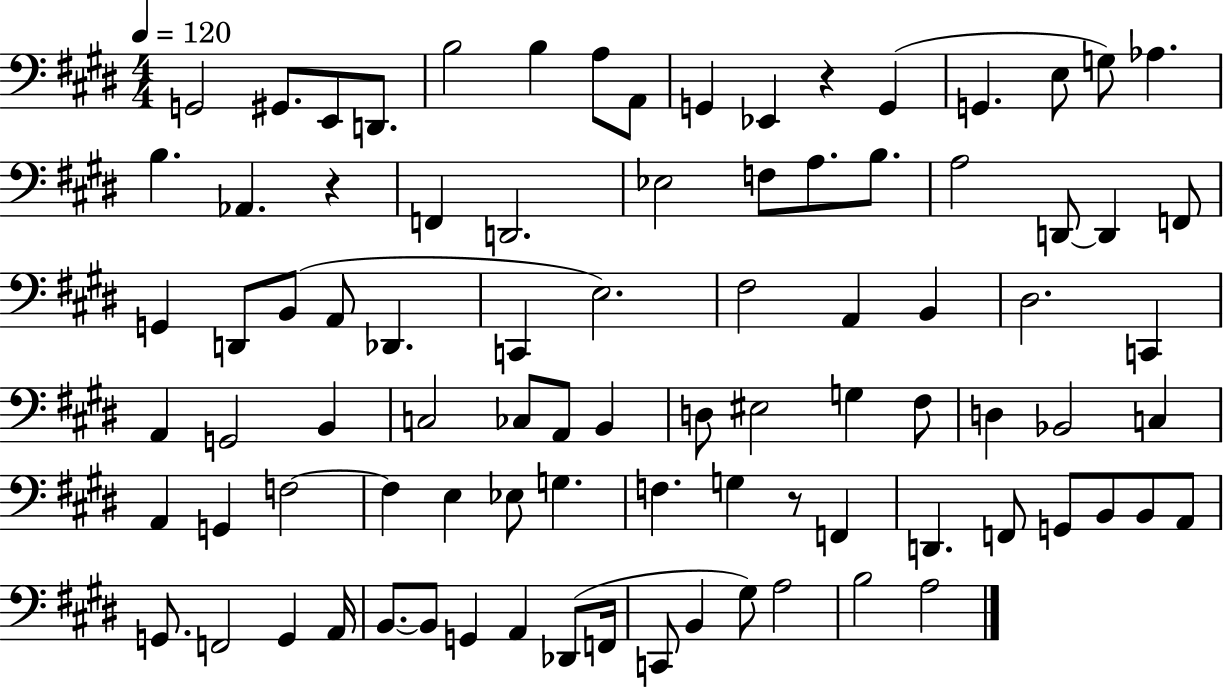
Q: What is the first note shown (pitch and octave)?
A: G2